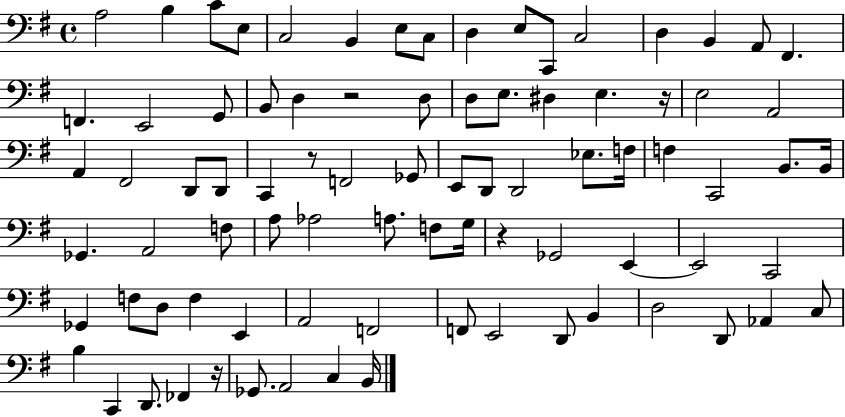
A3/h B3/q C4/e E3/e C3/h B2/q E3/e C3/e D3/q E3/e C2/e C3/h D3/q B2/q A2/e F#2/q. F2/q. E2/h G2/e B2/e D3/q R/h D3/e D3/e E3/e. D#3/q E3/q. R/s E3/h A2/h A2/q F#2/h D2/e D2/e C2/q R/e F2/h Gb2/e E2/e D2/e D2/h Eb3/e. F3/s F3/q C2/h B2/e. B2/s Gb2/q. A2/h F3/e A3/e Ab3/h A3/e. F3/e G3/s R/q Gb2/h E2/q E2/h C2/h Gb2/q F3/e D3/e F3/q E2/q A2/h F2/h F2/e E2/h D2/e B2/q D3/h D2/e Ab2/q C3/e B3/q C2/q D2/e. Fb2/q R/s Gb2/e. A2/h C3/q B2/s